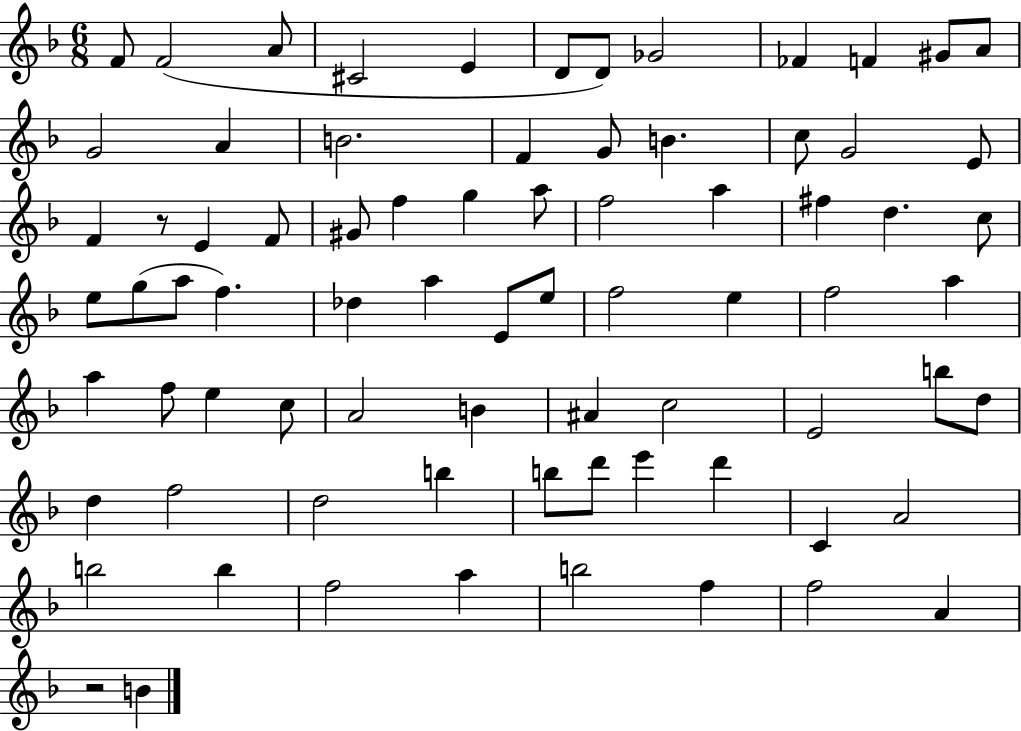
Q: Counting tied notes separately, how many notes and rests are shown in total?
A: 77